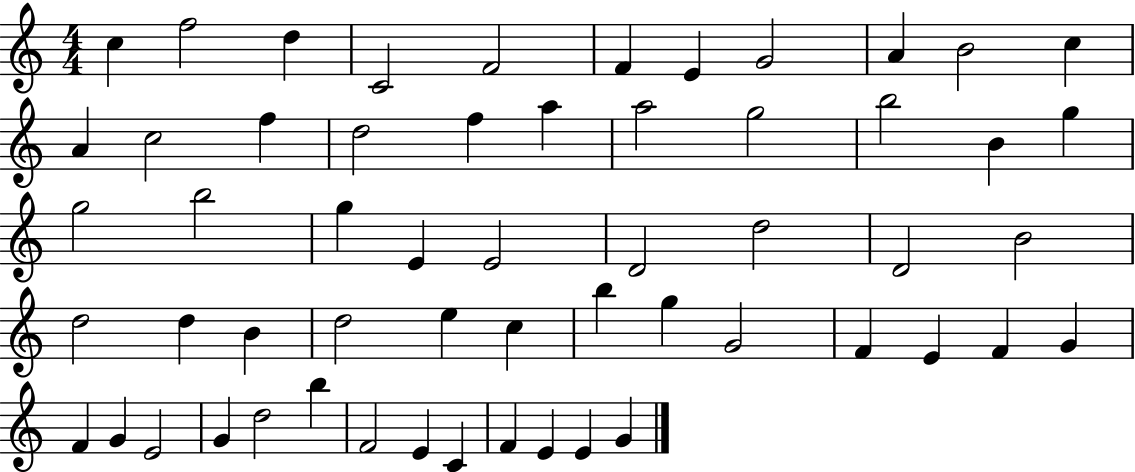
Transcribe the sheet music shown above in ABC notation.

X:1
T:
M:4/4
L:1/8
K:C
c2 f4 d2 | C4 F4 | F2 E2 G4 | A2 B4 c2 |
A2 c4 f2 | d4 f2 a2 | a4 g4 | b4 B2 g2 |
g4 b4 | g2 E2 E4 | D4 d4 | D4 B4 |
d4 d2 B2 | d4 e2 c2 | b2 g2 G4 | F2 E2 F2 G2 |
F2 G2 E4 | G2 d4 b2 | F4 E2 C2 | F2 E2 E2 G2 |]